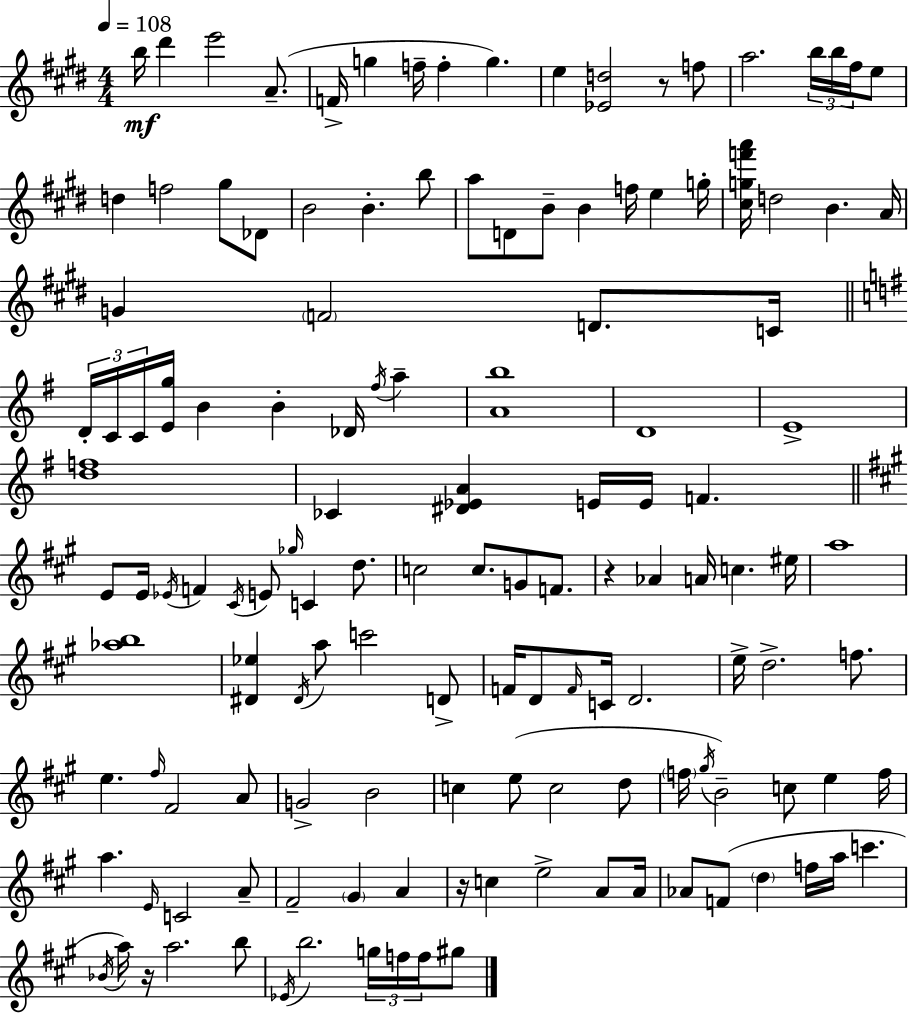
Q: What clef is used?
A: treble